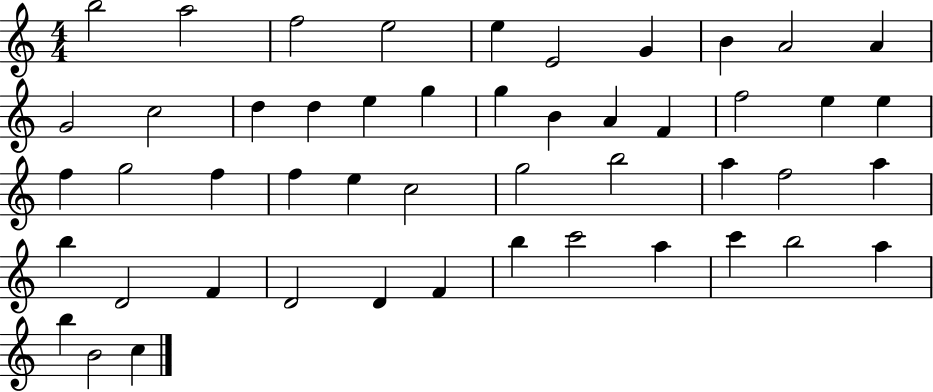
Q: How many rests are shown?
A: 0